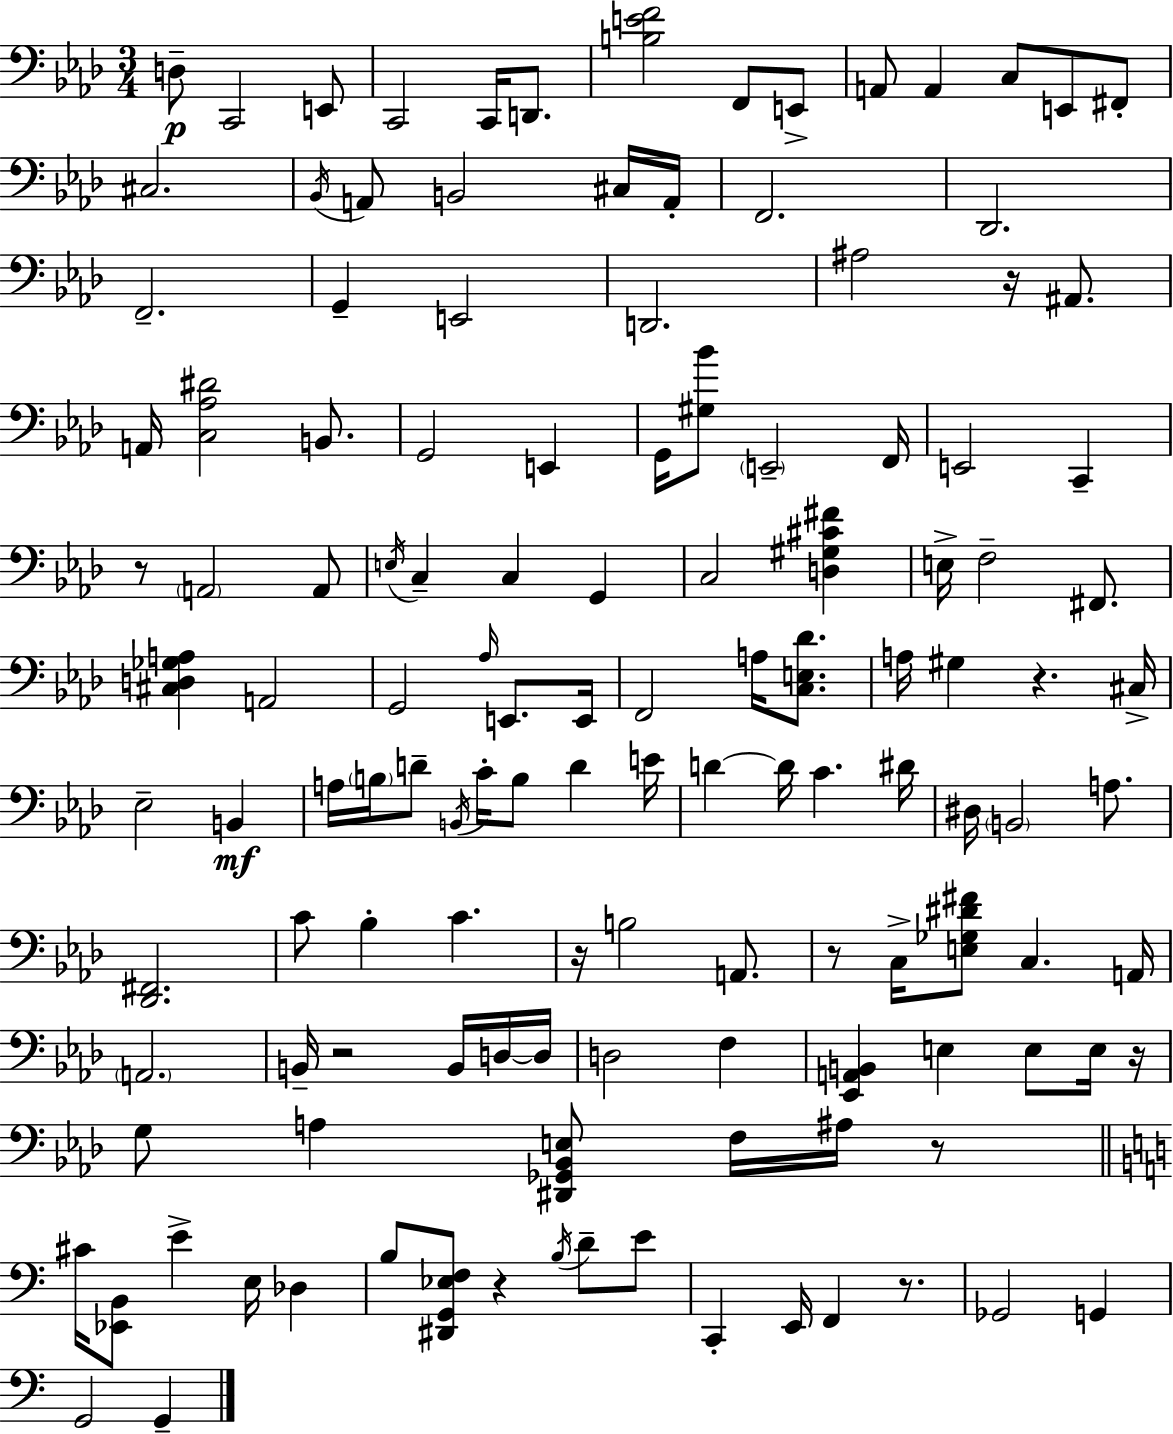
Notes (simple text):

D3/e C2/h E2/e C2/h C2/s D2/e. [B3,E4,F4]/h F2/e E2/e A2/e A2/q C3/e E2/e F#2/e C#3/h. {Bb2/s} A2/e B2/h C#3/s A2/s F2/h. Db2/h. F2/h. G2/q E2/h D2/h. A#3/h R/s A#2/e. A2/s [C3,Ab3,D#4]/h B2/e. G2/h E2/q G2/s [G#3,Bb4]/e E2/h F2/s E2/h C2/q R/e A2/h A2/e {E3/s} C3/q C3/q G2/q C3/h [D3,G#3,C#4,F#4]/q E3/s F3/h F#2/e. [C#3,D3,Gb3,A3]/q A2/h G2/h {Ab3/s} E2/e. E2/s F2/h A3/s [C3,E3,Db4]/e. A3/s G#3/q R/q. C#3/s Eb3/h B2/q A3/s B3/s D4/e {B2/s} C4/s B3/e D4/q E4/s D4/q D4/s C4/q. D#4/s D#3/s B2/h A3/e. [Db2,F#2]/h. C4/e Bb3/q C4/q. R/s B3/h A2/e. R/e C3/s [E3,Gb3,D#4,F#4]/e C3/q. A2/s A2/h. B2/s R/h B2/s D3/s D3/s D3/h F3/q [Eb2,A2,B2]/q E3/q E3/e E3/s R/s G3/e A3/q [D#2,Gb2,Bb2,E3]/e F3/s A#3/s R/e C#4/s [Eb2,B2]/e E4/q E3/s Db3/q B3/e [D#2,G2,Eb3,F3]/e R/q {B3/s} D4/e E4/e C2/q E2/s F2/q R/e. Gb2/h G2/q G2/h G2/q